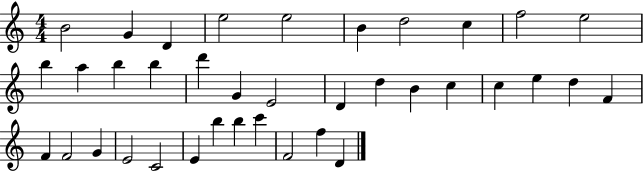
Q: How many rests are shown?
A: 0